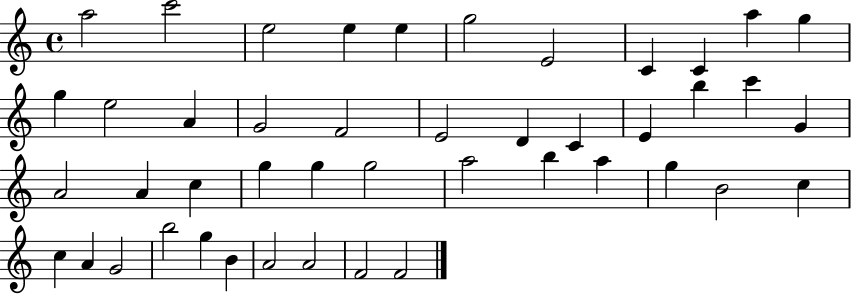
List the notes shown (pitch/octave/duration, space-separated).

A5/h C6/h E5/h E5/q E5/q G5/h E4/h C4/q C4/q A5/q G5/q G5/q E5/h A4/q G4/h F4/h E4/h D4/q C4/q E4/q B5/q C6/q G4/q A4/h A4/q C5/q G5/q G5/q G5/h A5/h B5/q A5/q G5/q B4/h C5/q C5/q A4/q G4/h B5/h G5/q B4/q A4/h A4/h F4/h F4/h